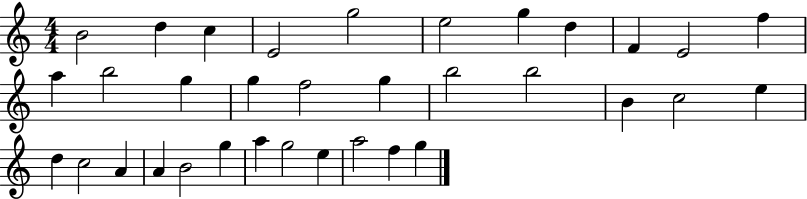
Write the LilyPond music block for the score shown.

{
  \clef treble
  \numericTimeSignature
  \time 4/4
  \key c \major
  b'2 d''4 c''4 | e'2 g''2 | e''2 g''4 d''4 | f'4 e'2 f''4 | \break a''4 b''2 g''4 | g''4 f''2 g''4 | b''2 b''2 | b'4 c''2 e''4 | \break d''4 c''2 a'4 | a'4 b'2 g''4 | a''4 g''2 e''4 | a''2 f''4 g''4 | \break \bar "|."
}